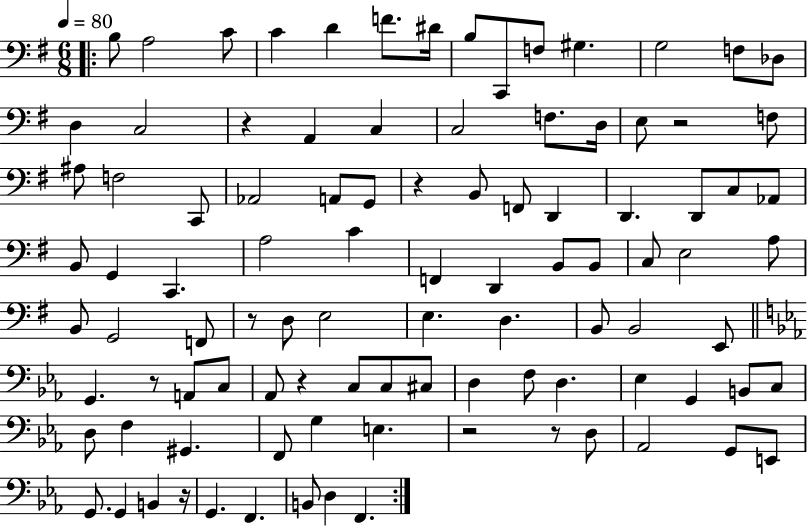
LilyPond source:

{
  \clef bass
  \numericTimeSignature
  \time 6/8
  \key g \major
  \tempo 4 = 80
  \repeat volta 2 { \bar ".|:" b8 a2 c'8 | c'4 d'4 f'8. dis'16 | b8 c,8 f8 gis4. | g2 f8 des8 | \break d4 c2 | r4 a,4 c4 | c2 f8. d16 | e8 r2 f8 | \break ais8 f2 c,8 | aes,2 a,8 g,8 | r4 b,8 f,8 d,4 | d,4. d,8 c8 aes,8 | \break b,8 g,4 c,4. | a2 c'4 | f,4 d,4 b,8 b,8 | c8 e2 a8 | \break b,8 g,2 f,8 | r8 d8 e2 | e4. d4. | b,8 b,2 e,8 | \break \bar "||" \break \key ees \major g,4. r8 a,8 c8 | aes,8 r4 c8 c8 cis8 | d4 f8 d4. | ees4 g,4 b,8 c8 | \break d8 f4 gis,4. | f,8 g4 e4. | r2 r8 d8 | aes,2 g,8 e,8 | \break g,8. g,4 b,4 r16 | g,4. f,4. | b,8 d4 f,4. | }
}